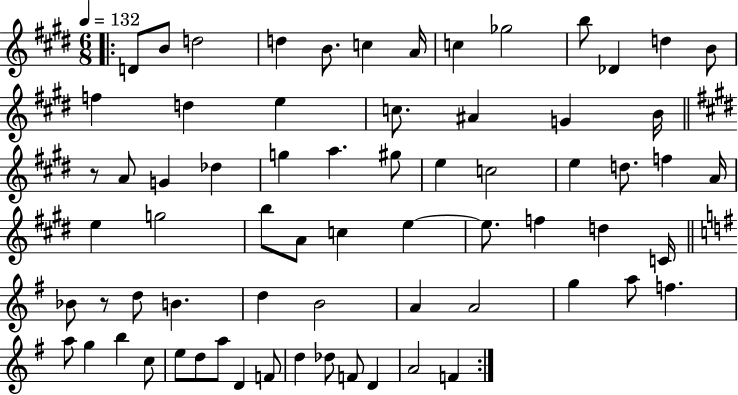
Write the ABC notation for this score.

X:1
T:
M:6/8
L:1/8
Q:1/4=132
K:E
|: =D B =d4 | =d2 B3/2 =c2 A/2 | =c2 _g4 | b _D2 =d2 B |
=f2 =d2 e2 | =c3/2 ^A2 =G2 B/2 ||
K:E
z A =G2 _d2 | =g2 a3 ^g | e2 =c4 | e2 =d3/2 =f2 A/2 |
e2 =g4 | b A =c2 e2- | e3/2 =f2 =d2 =C/2 ||
K:G
_B z d =B3 | d2 B4 | A2 A4 | g2 a =f3 |
a g2 b2 c | e d a D2 =F | d2 _d =F =D2 | A4 =F2 :|